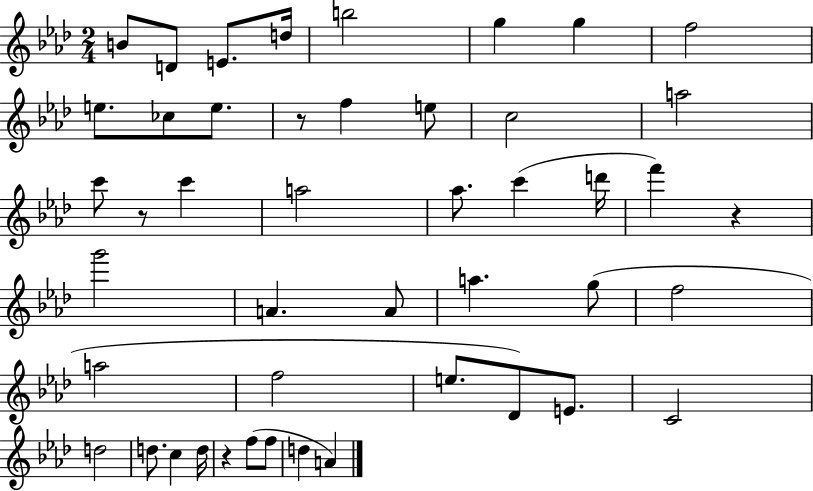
{
  \clef treble
  \numericTimeSignature
  \time 2/4
  \key aes \major
  b'8 d'8 e'8. d''16 | b''2 | g''4 g''4 | f''2 | \break e''8. ces''8 e''8. | r8 f''4 e''8 | c''2 | a''2 | \break c'''8 r8 c'''4 | a''2 | aes''8. c'''4( d'''16 | f'''4) r4 | \break g'''2 | a'4. a'8 | a''4. g''8( | f''2 | \break a''2 | f''2 | e''8. des'8) e'8. | c'2 | \break d''2 | d''8. c''4 d''16 | r4 f''8( f''8 | d''4 a'4) | \break \bar "|."
}